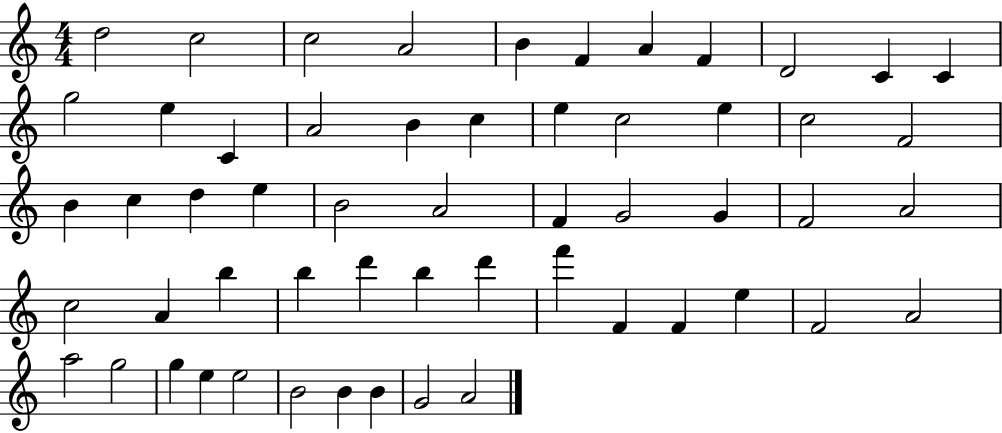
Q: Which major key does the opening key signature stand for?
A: C major